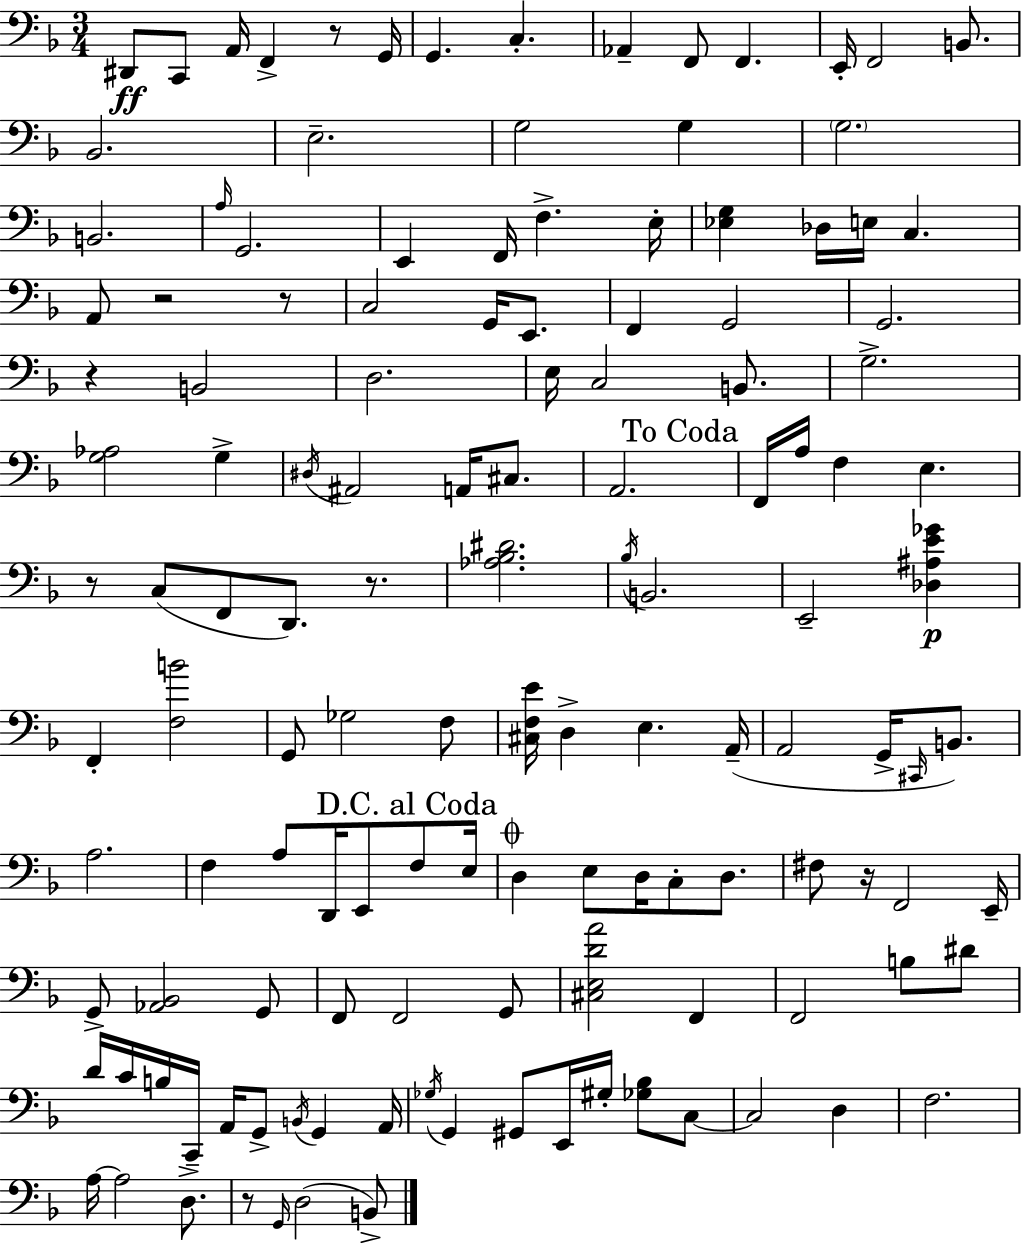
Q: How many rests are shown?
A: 8